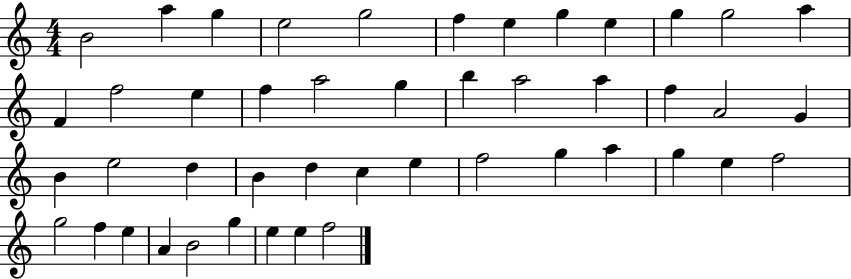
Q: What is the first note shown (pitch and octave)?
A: B4